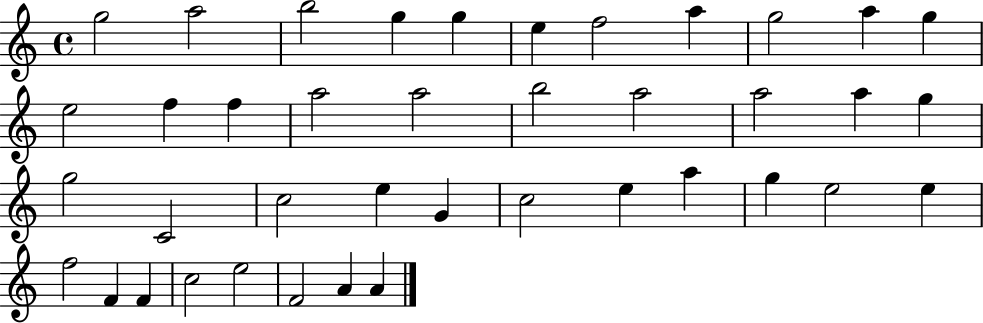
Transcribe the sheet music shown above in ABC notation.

X:1
T:
M:C
L:1/8
K:C
g4 a4 | b4 g2 g2 | e2 f4 a2 | g4 a2 g2 |
e4 f2 f2 | a4 a4 | b4 a4 | a4 a2 g2 |
g4 C4 | c4 e2 G2 | c4 e2 a2 | g2 e4 e2 |
f4 F2 F2 | c4 e4 | F4 A2 A2 |]